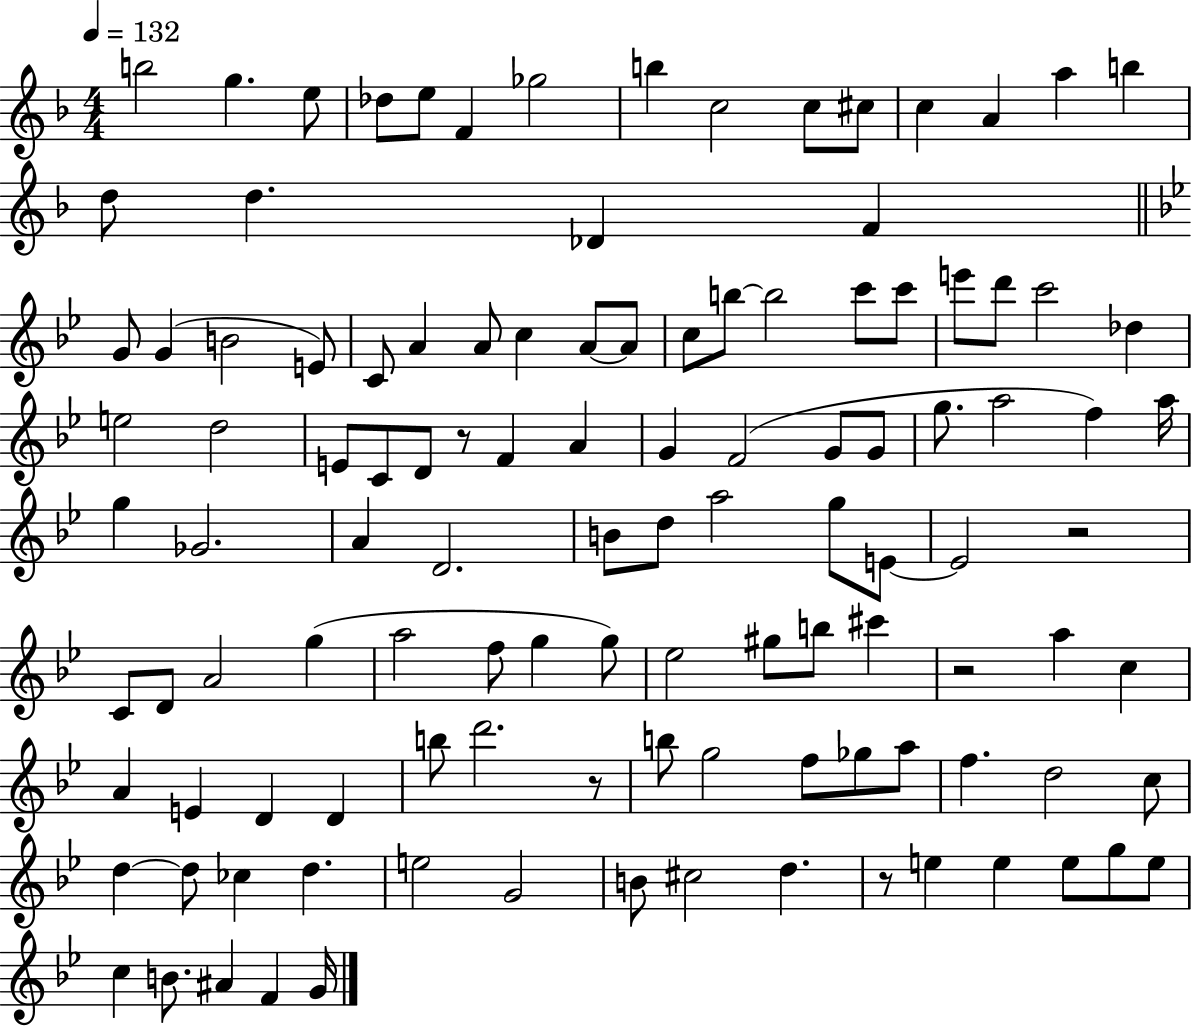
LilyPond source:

{
  \clef treble
  \numericTimeSignature
  \time 4/4
  \key f \major
  \tempo 4 = 132
  b''2 g''4. e''8 | des''8 e''8 f'4 ges''2 | b''4 c''2 c''8 cis''8 | c''4 a'4 a''4 b''4 | \break d''8 d''4. des'4 f'4 | \bar "||" \break \key bes \major g'8 g'4( b'2 e'8) | c'8 a'4 a'8 c''4 a'8~ a'8 | c''8 b''8~ b''2 c'''8 c'''8 | e'''8 d'''8 c'''2 des''4 | \break e''2 d''2 | e'8 c'8 d'8 r8 f'4 a'4 | g'4 f'2( g'8 g'8 | g''8. a''2 f''4) a''16 | \break g''4 ges'2. | a'4 d'2. | b'8 d''8 a''2 g''8 e'8~ | e'2 r2 | \break c'8 d'8 a'2 g''4( | a''2 f''8 g''4 g''8) | ees''2 gis''8 b''8 cis'''4 | r2 a''4 c''4 | \break a'4 e'4 d'4 d'4 | b''8 d'''2. r8 | b''8 g''2 f''8 ges''8 a''8 | f''4. d''2 c''8 | \break d''4~ d''8 ces''4 d''4. | e''2 g'2 | b'8 cis''2 d''4. | r8 e''4 e''4 e''8 g''8 e''8 | \break c''4 b'8. ais'4 f'4 g'16 | \bar "|."
}